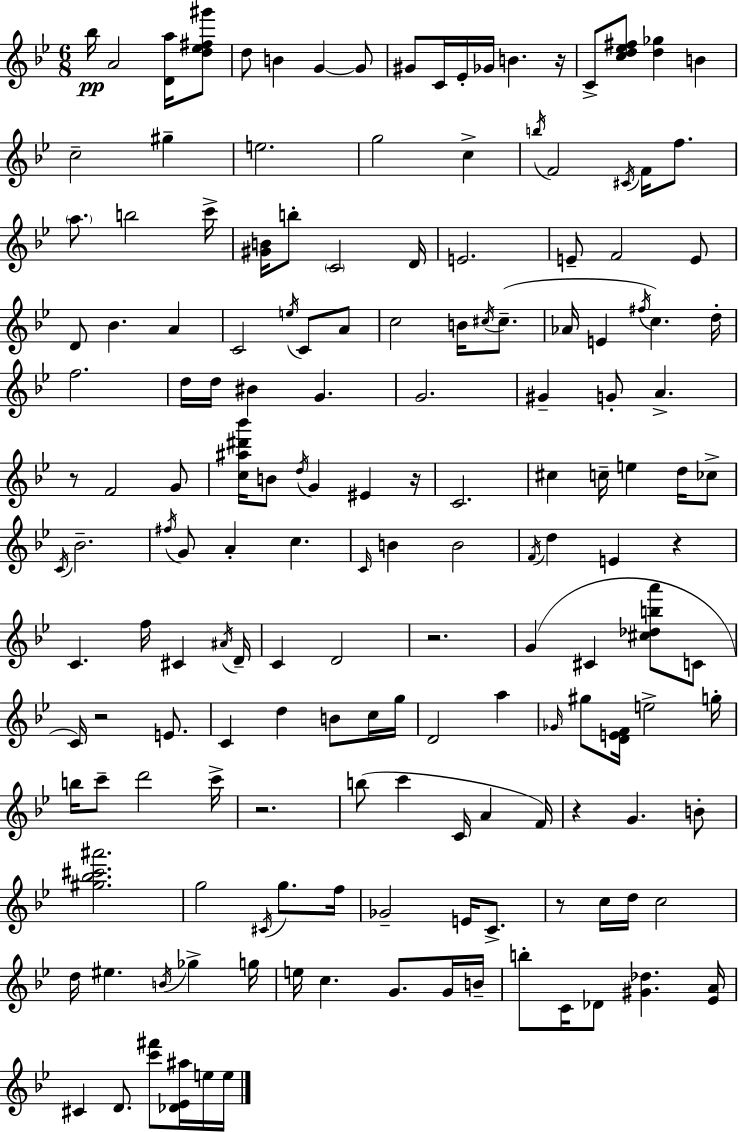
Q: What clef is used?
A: treble